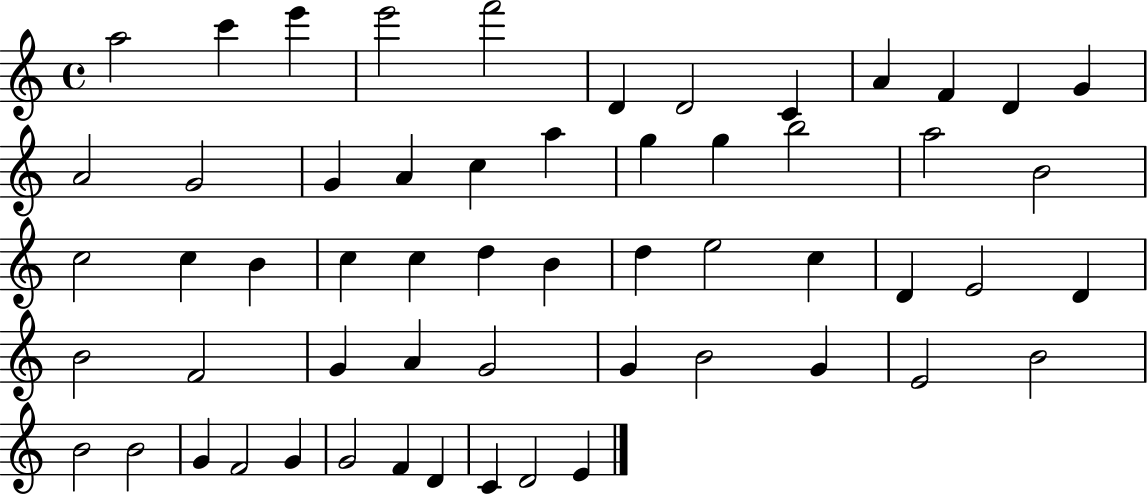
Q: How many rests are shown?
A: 0